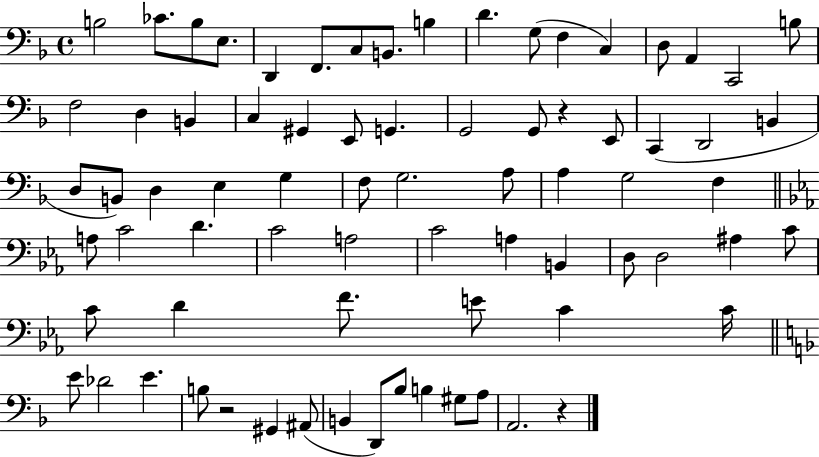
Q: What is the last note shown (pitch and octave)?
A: A2